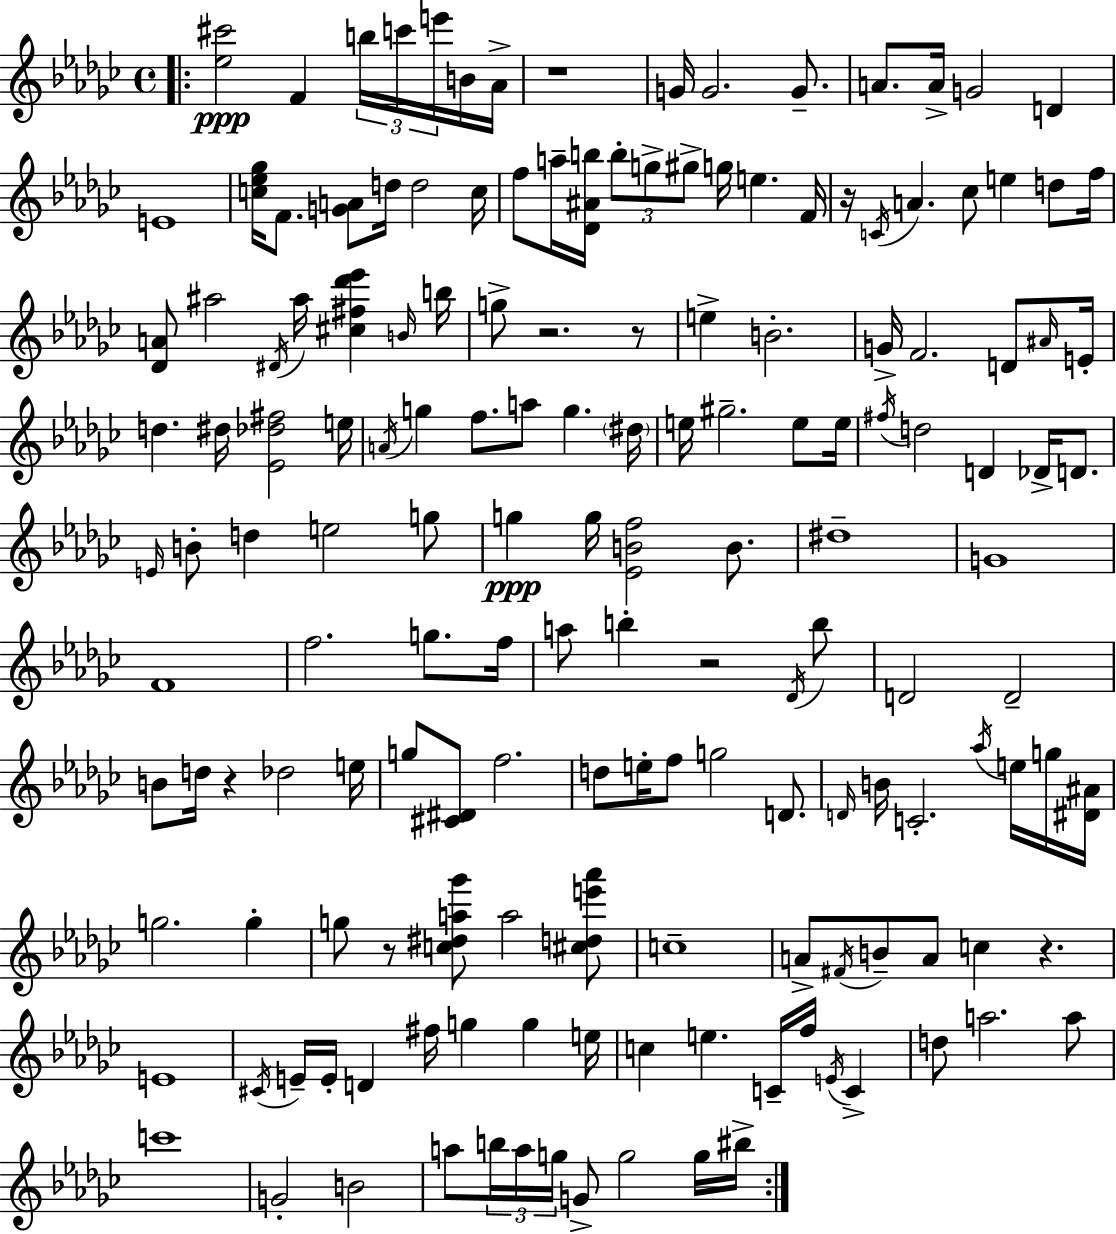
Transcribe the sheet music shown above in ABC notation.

X:1
T:
M:C
L:1/8
K:Ebm
|: !ppp![e^c']4 F2 (3=b/2 =c'/2 =e'/2 =B/2 !accent!A/2 | z8 | =G/2 =G6 !tenuto!=G3/2 | =A3/2 !accent!=A/2 =G4 =D2 |
=E8 | [=ceg]/2 F3/2 [=G=A] =d/2 =d4 =c/2 | f !tenuto!=a/2 [D^A=b]/2 (3.=b !accent!=g !accent!^g =g/2 =e3 F/2 | z/2 {/=C/2} =A3 _c =e2 =d f/2 |
[D=A] ^a4 {/^D/2} ^a/2 [^c^f_d'e']2 {=B/2} =b/2 | !accent!=g z6 z | !accent!=e2 .=B6 | !accent!=G/2 F6 =D {^A/2} .=E/2 |
=d3 ^d/2 [E_d^f]4 =e/2 | {/=A/2} =g2 f3/2 =a =g3 ^d/2 | =e/2 !tenuto!^g6 =e =e/2 | {/^f/2} =d4 =D2 !accent!_D/2 =D3/2 |
{=E/2} .=B =d2 =e4 =g | !ppp!=g2 =g/2 [E=Bf]4 =B3/2 | !tenuto!^d8 | =G8 |
F8 | f6 =g3/2 f/2 | =a .=b2 z4 {/D/2} =b | =D4 !tenuto!=D4 |
=B =d/2 z2 _d4 =e/2 | =g [^C^D] f6 | =d .=e/2 f =g4 =D3/2 | {=D/2} =B/2 .=C6 {/a/2} =e/2 =g/2 [^D^A]/2 |
=g6 .=g2 | =g z [=c^d=a_g'] =a4 [^c=d=e'_a'] | !tenuto!=c8 | !accent!=A {/^F/2} !tenuto!=B =A =c2 z3 |
=E8 | {/^C/2} !tenuto!=E/2 .=E/2 =D2 ^f/2 =g2 =g2 =e/2 | =c2 =e3 !tenuto!=C/2 f/2 {/=E/2} !accent!=C2 | =d =a6 =a |
=c'8 | .=G4 =B4 | =a (3=b/2 =a/2 =g/2 !accent!=G =g4 =g/2 !accent!^b/2 :|